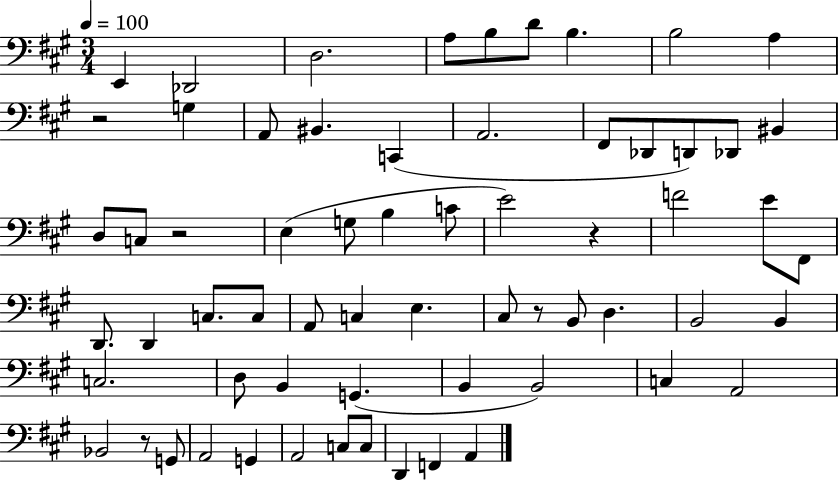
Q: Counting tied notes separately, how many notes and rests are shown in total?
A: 64